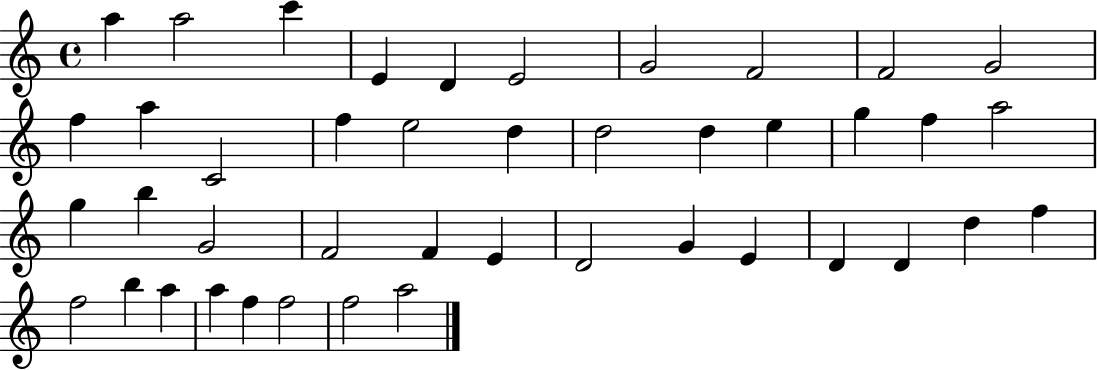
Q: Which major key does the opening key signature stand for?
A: C major